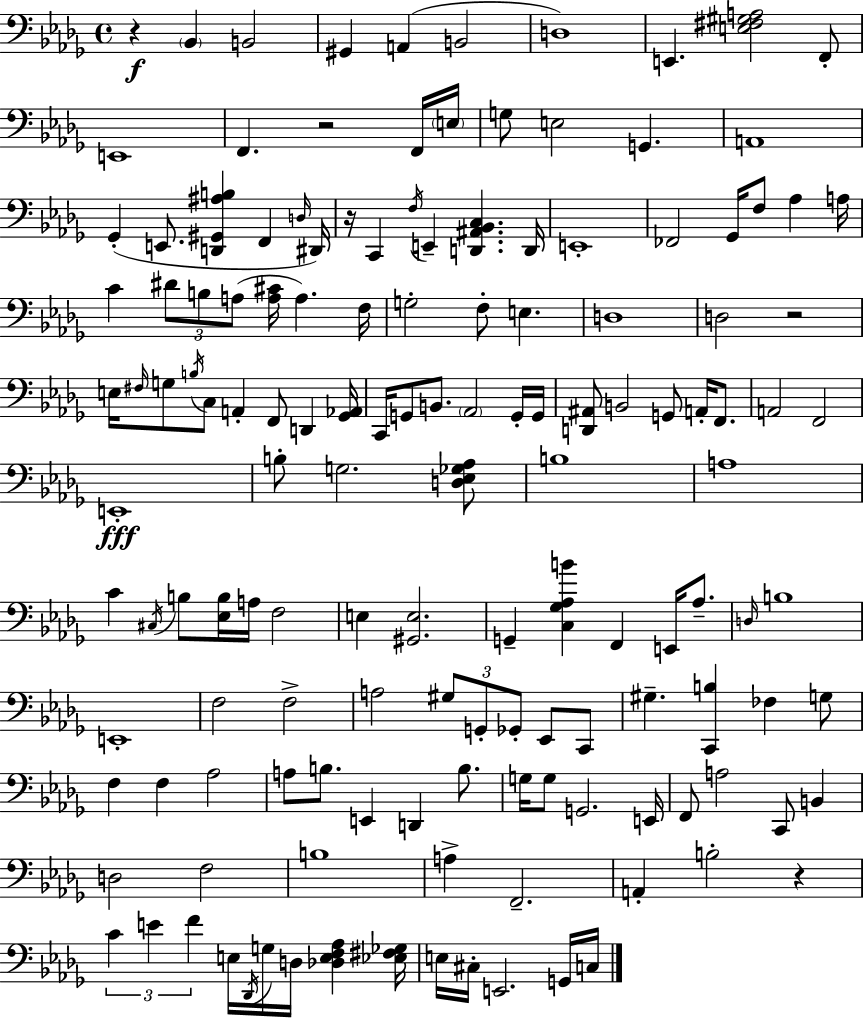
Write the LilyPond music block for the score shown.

{
  \clef bass
  \time 4/4
  \defaultTimeSignature
  \key bes \minor
  r4\f \parenthesize bes,4 b,2 | gis,4 a,4( b,2 | d1) | e,4. <e fis gis a>2 f,8-. | \break e,1 | f,4. r2 f,16 \parenthesize e16 | g8 e2 g,4. | a,1 | \break ges,4-.( e,8. <d, gis, ais b>4 f,4 \grace { d16 } dis,16) | r16 c,4 \acciaccatura { f16 } e,4-- <d, ais, bes, c>4. d,16 | e,1-. | fes,2 ges,16 f8 aes4 a16 | \break c'4 \tuplet 3/2 { dis'8 b8 a8( } <a cis'>16 a4.) f16 | g2-. f8-. e4. | d1 | d2 r2 | \break e16 \grace { fis16 } g8 \acciaccatura { b16 } c8 a,4-. f,8 d,4 <ges, aes,>16 | c,16 g,8 b,8. \parenthesize aes,2 g,16-. g,16 | <d, ais,>8 b,2 g,8 a,16-. f,8. | a,2 f,2 | \break e,1-.\fff | b8-. g2. <d ees ges aes>8 | b1 | a1 | \break c'4 \acciaccatura { cis16 } b8 <ees b>16 a16 f2 | e4 <gis, e>2. | g,4-- <c ges aes b'>4 f,4 e,16 aes8.-- | \grace { d16 } b1 | \break e,1-. | f2 f2-> | a2 \tuplet 3/2 { gis8 g,8-. ges,8-. } ees,8 c,8 | gis4.-- <c, b>4 fes4 g8 | \break f4 f4 aes2 | a8 b8. e,4 d,4 b8. | g16 g8 g,2. e,16 | f,8 a2 c,8 b,4 | \break d2 f2 | b1 | a4-> f,2.-- | a,4-. b2-. r4 | \break \tuplet 3/2 { c'4 e'4 f'4 } e16 \acciaccatura { des,16 } g16 d16 <des e f aes>4 <ees fis ges>16 | e16 cis16-. e,2. g,16 c16 | \bar "|."
}